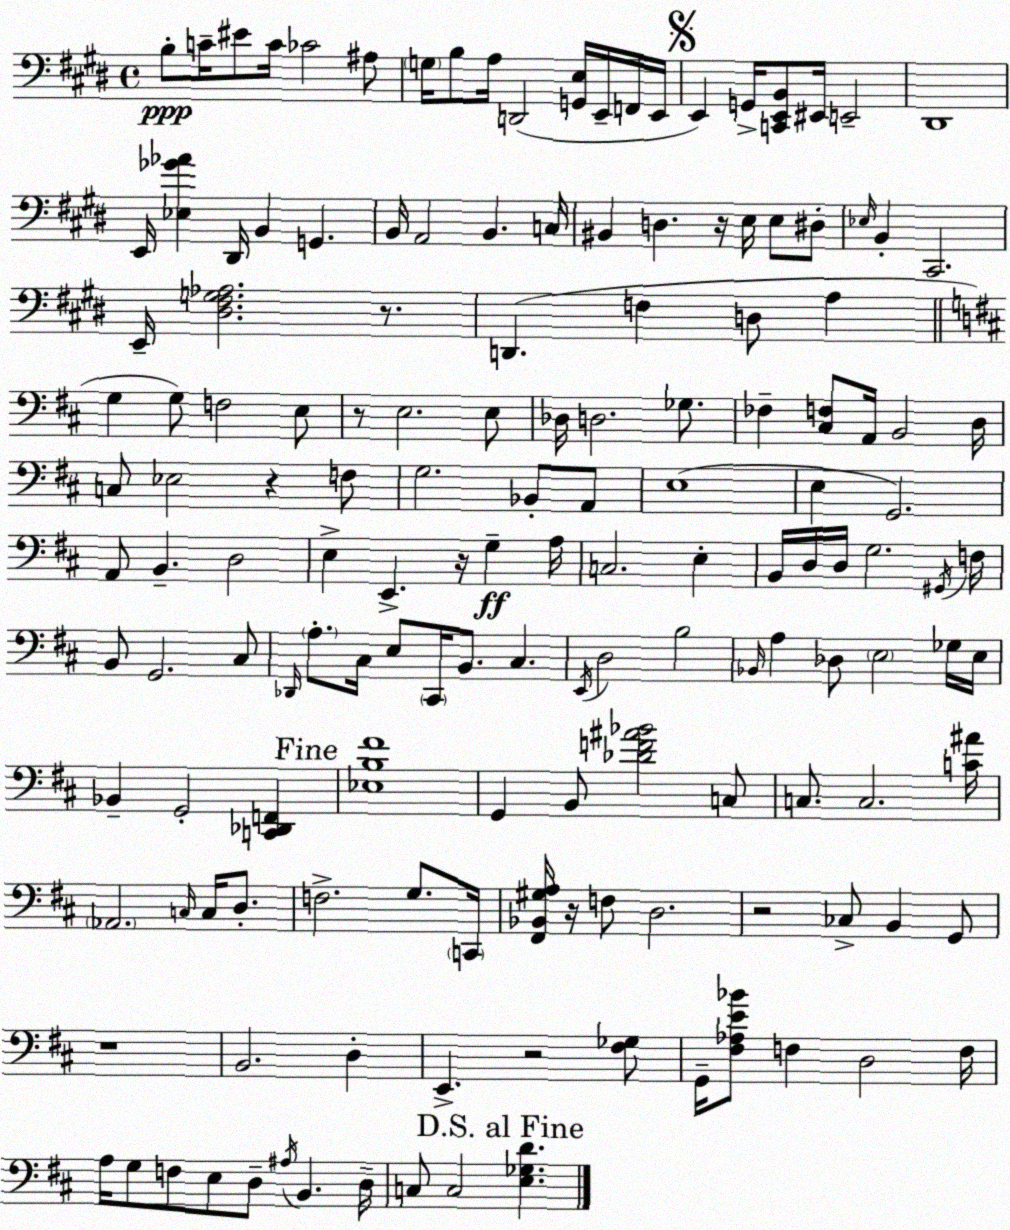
X:1
T:
M:C
L:1/8
K:E clef=bass
!ppp!.B, !tenuto!=C/2 ^E =C/2 _C4 ^A, | =G,/2 B, A,/2 (=D,,4 [=G,,E,]/2 !tenuto!E,,/2 =F,,/2 E,,/2 !segno!| E,,2) !accent!=G,,/2 [=C,,E,,B,,] ^E,,/2 !tenuto!=E,,4 | D,,8 |
E,,/2 [_E,_G_A]2 D,,/2 B,,2 =G,,3 | B,,/2 A,,4 B,,3 =C,/2 | ^B,,2 =D,3 z/2 E,/2 E, .^D, | {_E,/2} .B,,2 C,,6 |
!tenuto!E,,/2 [D,F,=G,_A,]6 z3/2 | (=D,,3 =F,2 =D, A,2 ||
K:D clef=bass
G,2 G,) =F,4 E, | z E,6 E, | _D,/2 =D,6 _G,3/2 | !tenuto!_F,2 [C,=F,] A,,/2 B,,4 D,/2 |
=C, _E,4 z2 =F, | G,6 ._B,, A,, | (E,8 | E,2 G,,6) |
A,, !tenuto!B,,3 D,4 | !accent!E,2 !accent!E,,3 z/2 !ff!!tenuto!G,2 A,/2 | =C,6 .E,2 | B,,/2 D,/2 D,/2 G,6 {/^G,,/2} =F,/2 |
B,, G,,6 C, | {_D,,/2} .A,3/2 C,/2 E, C,,/2 B,,3/2 C,3 | {/E,,/2} D,4 B,4 | {_B,,/2} A,2 _D, E,4 _G,/2 E,/2 |
!tenuto!_B,,2 .G,,4 [=C,,_D,,=F,,]2 "^Fine"| [_E,B,F]8 | G,,2 B,, [_D=F^A_B]4 =C, | =C,3/2 =C,6 [=C^A]/2 |
_A,,6 {=C,/2} =C,/2 .D,3/2 | !accent!=F,6 G,3/2 =C,,/2 | [F,,_B,,^G,A,]/2 z/2 =F, D,6 | z4 !accent!_C, B,,2 G,, |
z8 | B,,6 .D,2 | !accent!E,,3 z4 [F,_G,] | !tenuto!G,,/2 [F,_A,E_B] =F,2 D,4 =F,/2 |
A,/2 G, =F, E, !tenuto!D, {/^A,/2} B,,3 !tenuto!D,/2 | =C, =C,4 [E,_G,D]3 "^D.S. al Fine"|]